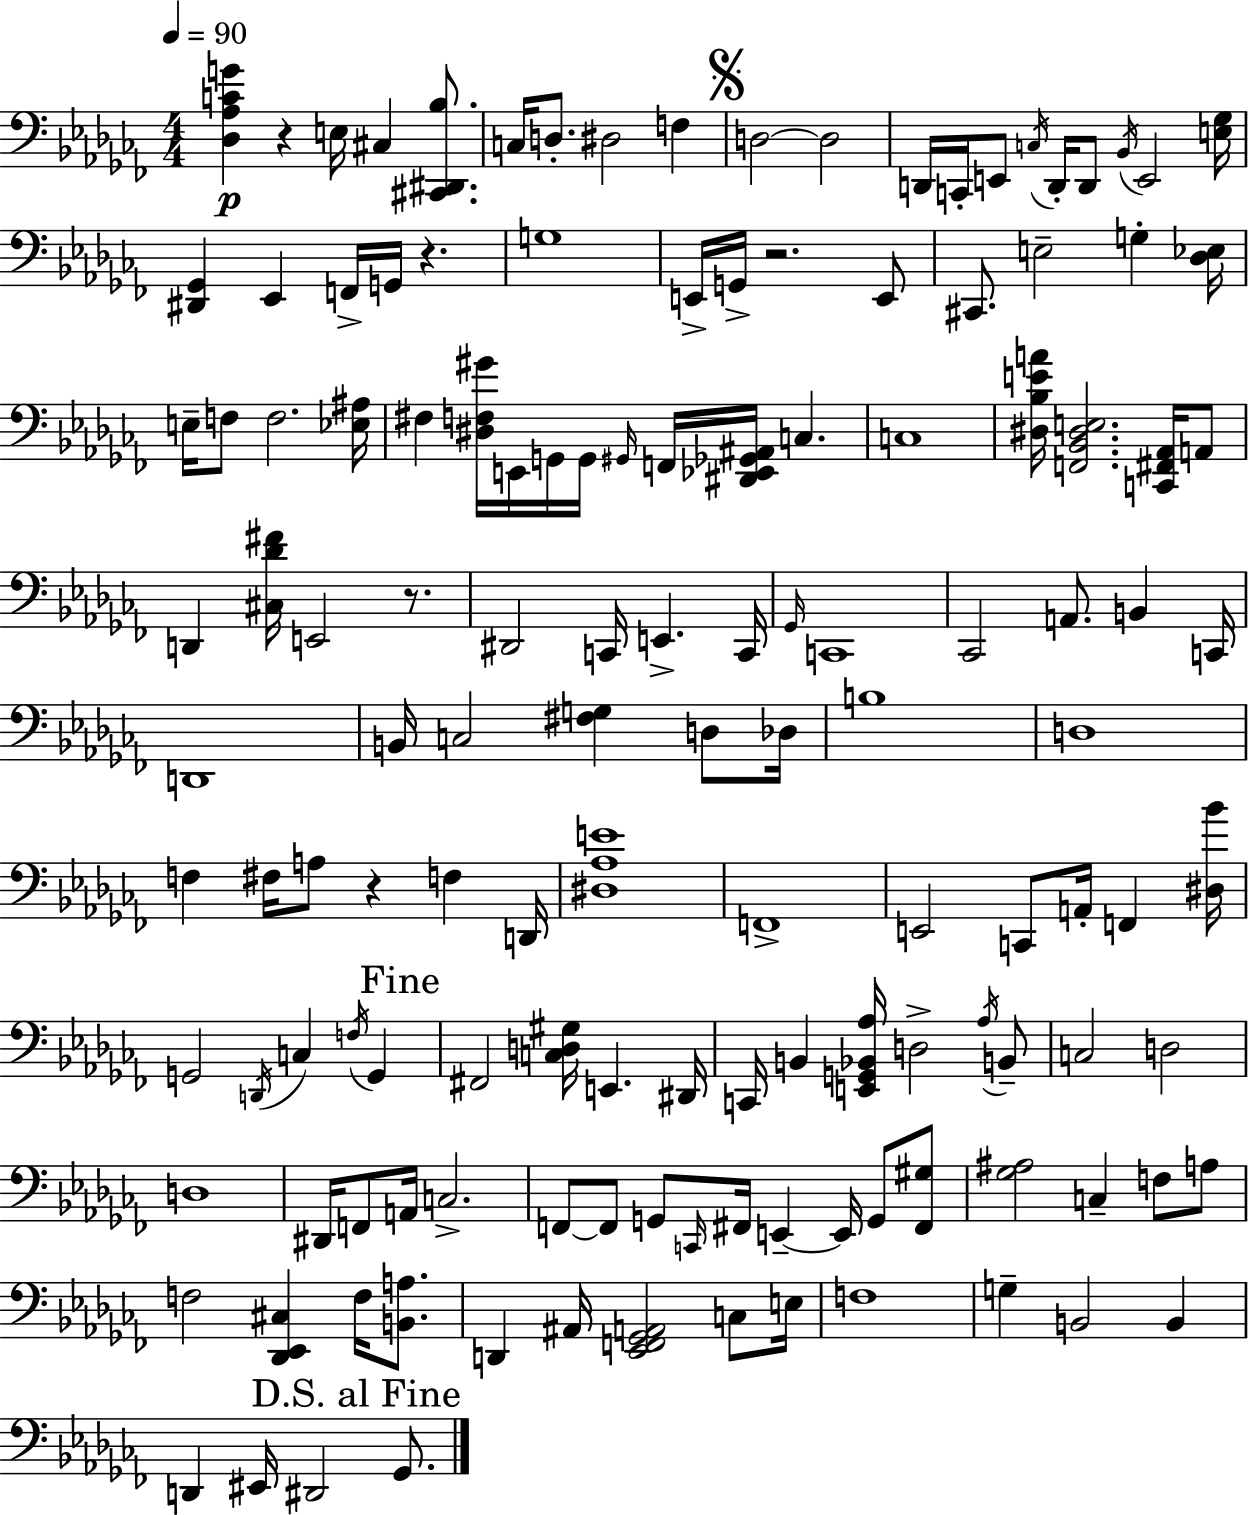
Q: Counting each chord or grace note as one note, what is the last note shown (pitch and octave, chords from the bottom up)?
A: Gb2